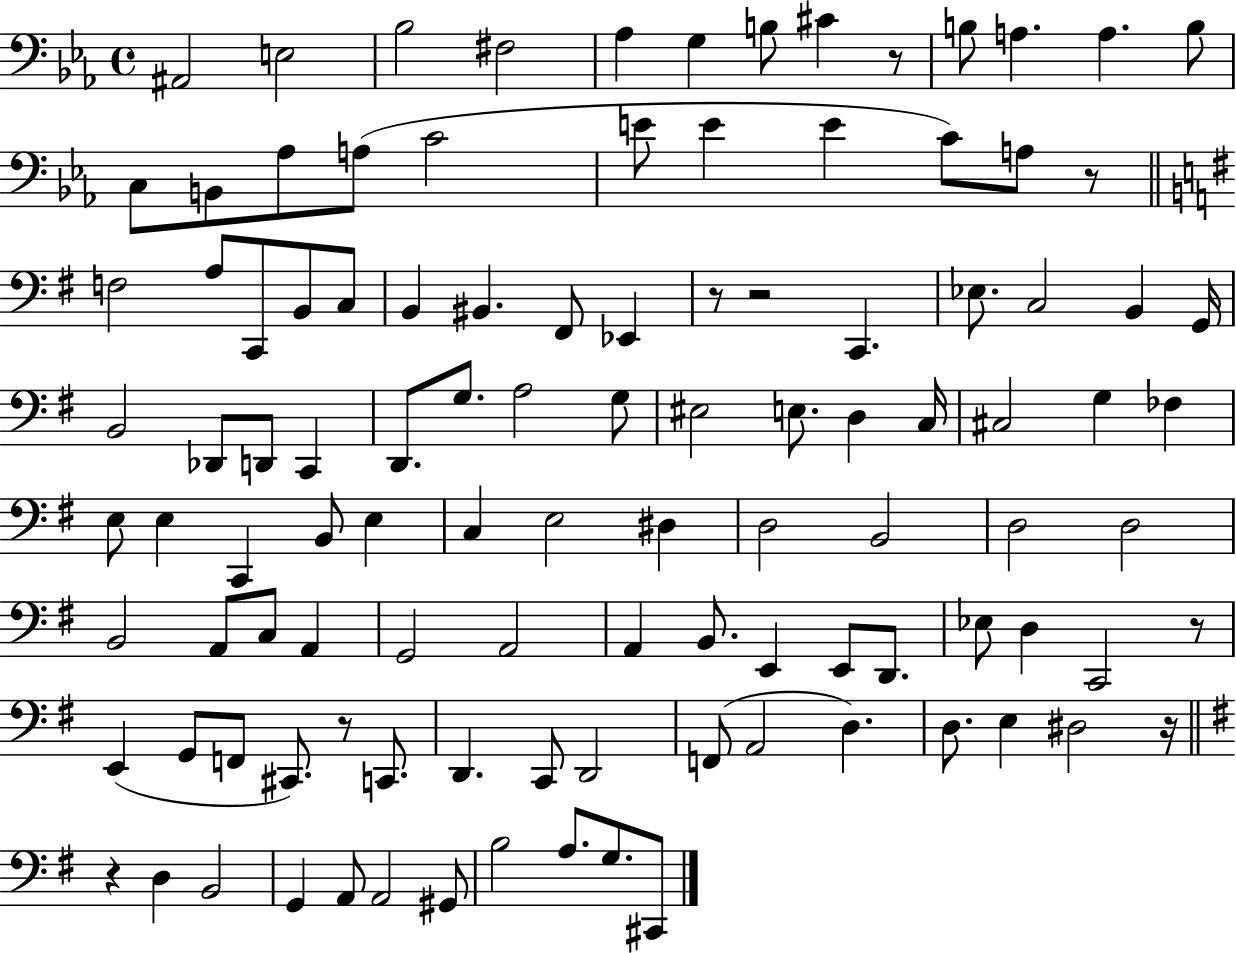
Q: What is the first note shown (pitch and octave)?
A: A#2